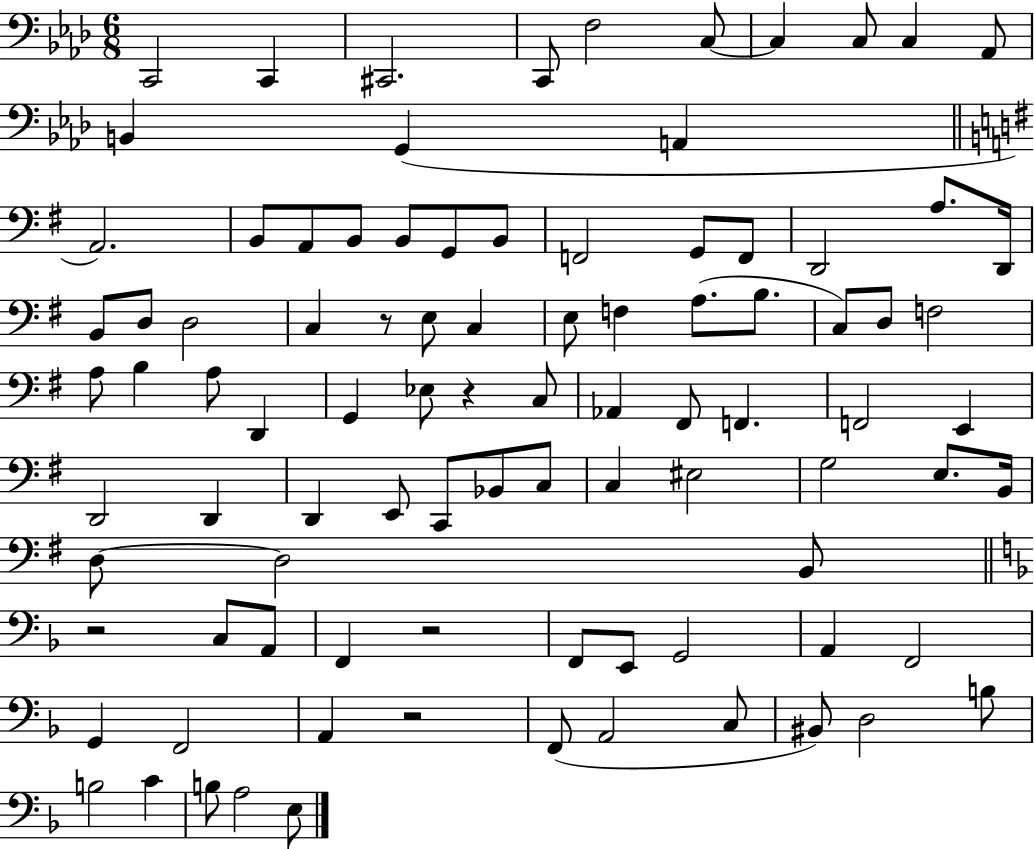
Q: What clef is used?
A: bass